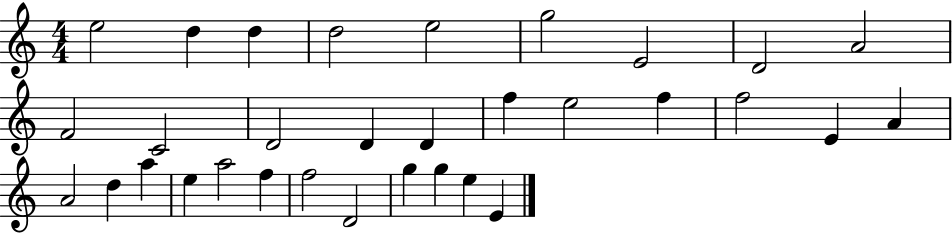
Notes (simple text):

E5/h D5/q D5/q D5/h E5/h G5/h E4/h D4/h A4/h F4/h C4/h D4/h D4/q D4/q F5/q E5/h F5/q F5/h E4/q A4/q A4/h D5/q A5/q E5/q A5/h F5/q F5/h D4/h G5/q G5/q E5/q E4/q